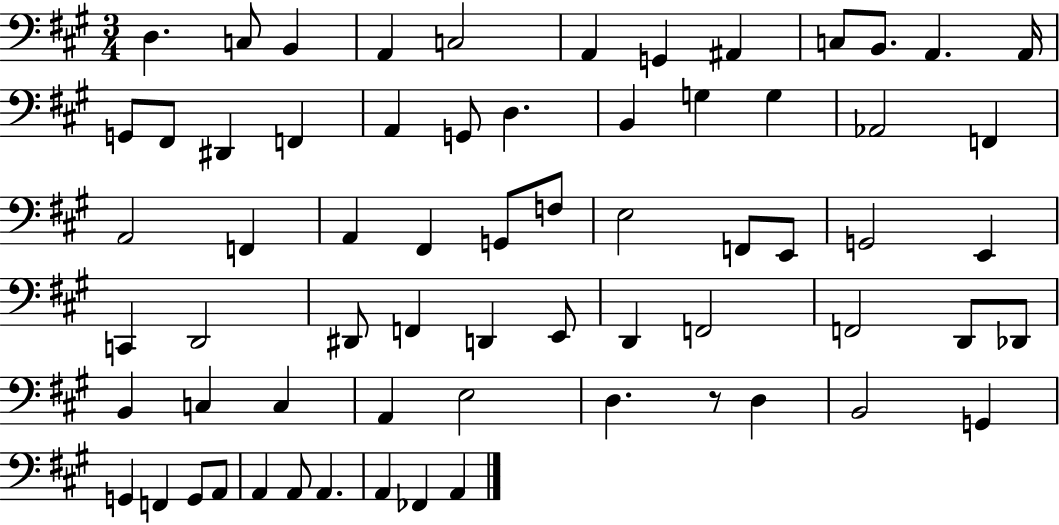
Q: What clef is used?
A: bass